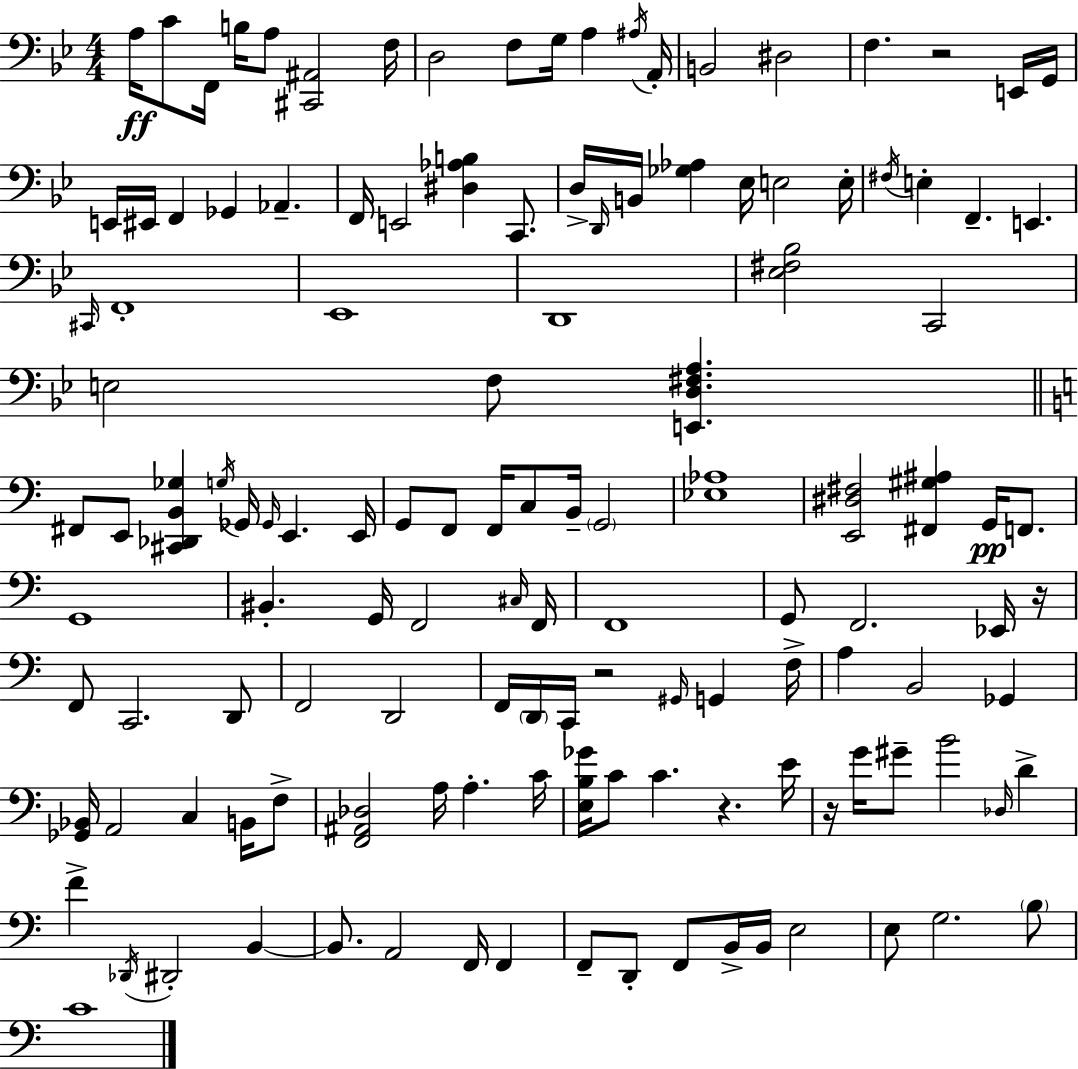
X:1
T:
M:4/4
L:1/8
K:Gm clef=bass
!ff!A,/2 C F,,/2 =B,/2 A, [^C,,^A,,]4 F,/2 | D,4 F, G,/2 A,2 {/^A,/2} .=A,,/2 | =B,,4 ^D,4 | F,3 z4 =E,,/2 G,,/2 |
=E,,/2 ^E,,/2 F,,2 _G,,2 !tenuto!_A,,3 | F,,/2 =E,,4 [^D,_A,=B,]2 C,,3/2 | !accent!D,/2 {D,,/2} =B,,/2 [_G,_A,]2 E,/2 =E,4 .=E,/2 | {/^F,/2} .=E,2 !tenuto!=F,,3 =E,,3 |
{^C,,/2} .F,,8 | E,,8 | D,,8 | [E,^F,B,]4 C,,4 |
=E,4 F, [=E,,D,^F,A,]3 ||
K:C clef=bass
^F,, E,, [^C,,_D,,B,,_G,]2 {/=G,/2} _G,,/2 {_G,,/2} E,,3 E,,/2 | G,, F,, F,,/2 C, !tenuto!B,,/2 G,,4 | [_E,_A,]8 | [E,,^D,^F,]4 [^F,,^G,^A,]2 !pp!=G,,/2 =F,,3/2 |
G,,8 | .^B,,3 G,,/2 F,,4 {^C,/2} F,,/2 | F,,8 | G,, F,,6 _E,,/2 z/2 |
F,, C,,6 D,, | F,,4 D,,4 | F,,/2 D,,/2 C,,/2 z4 {^G,,/2} =G,,2 !accent!F,/2 | A,2 B,,4 _G,,2 |
[_G,,_B,,]/2 A,,4 C,2 =B,,/2 !accent!F, | [F,,^A,,_D,]4 =A,/2 .=A,3 C/2 | [E,B,_G]/2 C C3 z3 E/2 | z/2 G/2 !tenuto!^G B4 {_D,/2} !accent!=D2 |
!accent!F2 {/_D,,/2} .^D,,4 B,,2- | B,,3/2 A,,4 F,,/2 F,,2 | !tenuto!F,, .D,, F,, !accent!B,,/2 B,,/2 E,4 | E, G,6 B, |
C8 |]